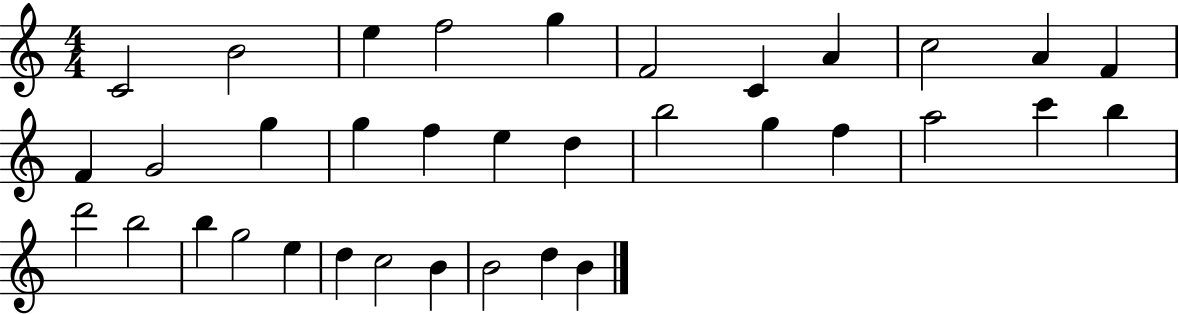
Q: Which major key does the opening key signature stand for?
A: C major